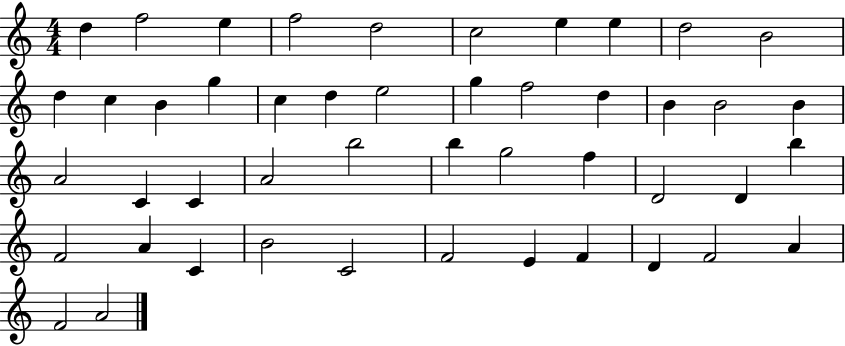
X:1
T:
M:4/4
L:1/8
K:C
d2 f4 e2 | f4 d4 | c4 e2 e2 | d4 B4 |
d2 c2 B2 g2 | c2 d2 e4 | g2 f4 d2 | B2 B4 B2 |
A4 C2 C2 | A4 b4 | b2 g4 f2 | D4 D2 b2 |
F4 A2 C2 | B4 C4 | F4 E2 F2 | D2 F4 A2 |
F4 A4 |]